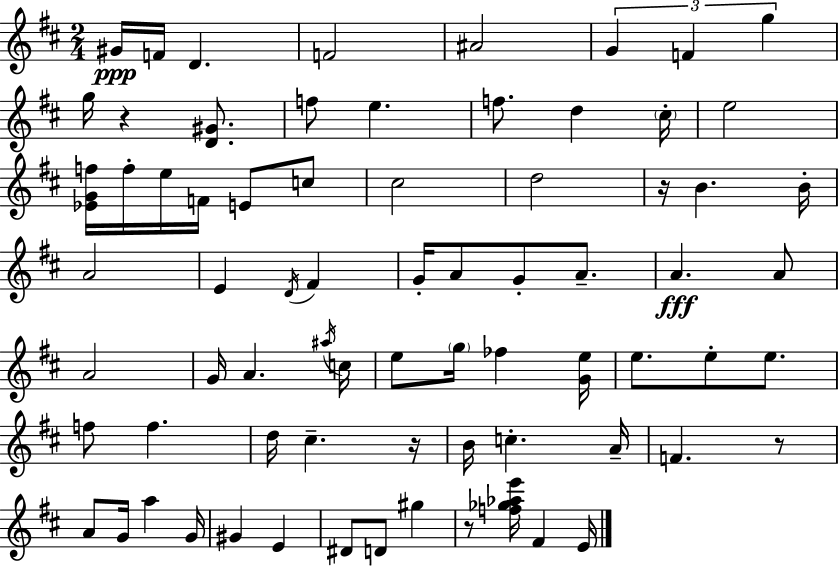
{
  \clef treble
  \numericTimeSignature
  \time 2/4
  \key d \major
  gis'16\ppp f'16 d'4. | f'2 | ais'2 | \tuplet 3/2 { g'4 f'4 g''4 } | \break g''16 r4 <d' gis'>8. | f''8 e''4. | f''8. d''4 \parenthesize cis''16-. | e''2 | \break <ees' g' f''>16 f''16-. e''16 f'16 e'8 c''8 | cis''2 | d''2 | r16 b'4. b'16-. | \break a'2 | e'4 \acciaccatura { d'16 } fis'4 | g'16-. a'8 g'8-. a'8.-- | a'4.\fff a'8 | \break a'2 | g'16 a'4. \acciaccatura { ais''16 } c''16 | e''8 \parenthesize g''16 fes''4 <g' e''>16 | e''8. e''8-. e''8. | \break f''8 f''4. | d''16 cis''4.-- r16 | b'16 c''4.-. a'16-- | f'4. r8 | \break a'8 g'16 a''4 g'16 | gis'4 e'4 | dis'8 d'8 gis''4 | r8 <f'' ges'' aes'' e'''>16 fis'4 e'16 | \break \bar "|."
}